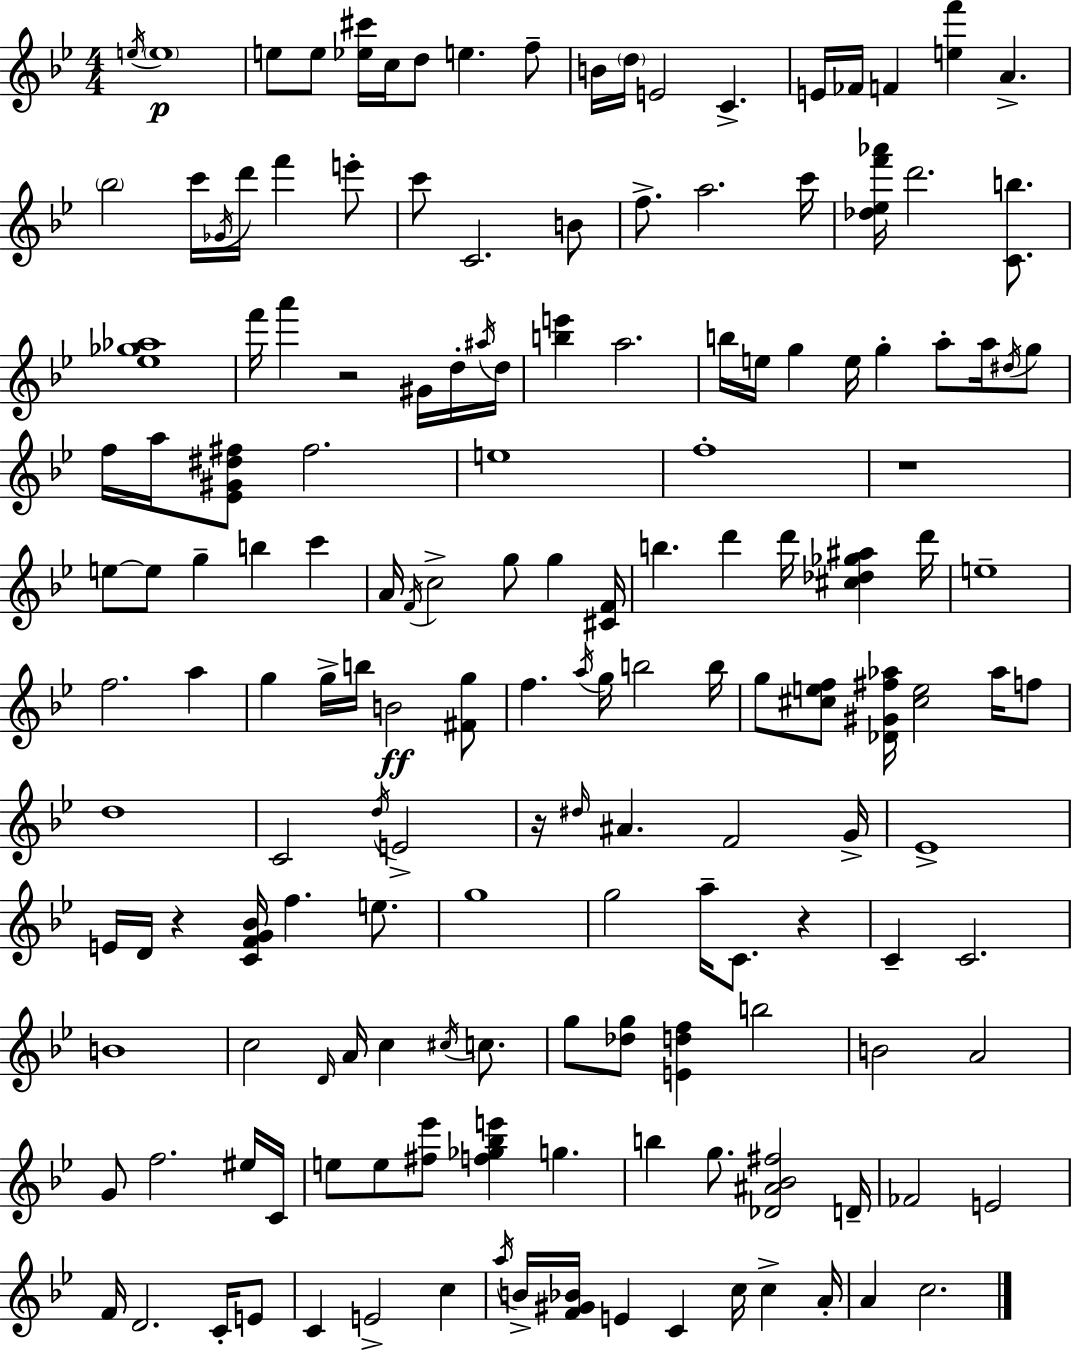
{
  \clef treble
  \numericTimeSignature
  \time 4/4
  \key bes \major
  \acciaccatura { e''16 }\p \parenthesize e''1 | e''8 e''8 <ees'' cis'''>16 c''16 d''8 e''4. f''8-- | b'16 \parenthesize d''16 e'2 c'4.-> | e'16 fes'16 f'4 <e'' f'''>4 a'4.-> | \break \parenthesize bes''2 c'''16 \acciaccatura { ges'16 } d'''16 f'''4 e'''8-. | c'''8 c'2. b'8 | f''8.-> a''2. c'''16 | <des'' ees'' f''' aes'''>16 d'''2. <c' b''>8. | \break <ees'' ges'' aes''>1 | f'''16 a'''4 r2 gis'16 d''16-. \acciaccatura { ais''16 } d''16 | <b'' e'''>4 a''2. | b''16 e''16 g''4 e''16 g''4-. a''8-. a''16 \acciaccatura { dis''16 } g''8 | \break f''16 a''16 <ees' gis' dis'' fis''>8 fis''2. | e''1 | f''1-. | r1 | \break e''8~ e''8 g''4-- b''4 c'''4 | a'16 \acciaccatura { f'16 } c''2-> g''8 g''4 <cis' f'>16 | b''4. d'''4 d'''16 <cis'' des'' ges'' ais''>4 d'''16 | e''1-- | \break f''2. a''4 | g''4 g''16-> b''16 b'2\ff <fis' g''>8 | f''4. \acciaccatura { a''16 } g''16 b''2 b''16 | g''8 <cis'' e'' f''>8 <des' gis' fis'' aes''>16 <cis'' e''>2 aes''16 f''8 | \break d''1 | c'2 \acciaccatura { d''16 } e'2-> | r16 \grace { dis''16 } ais'4. f'2 g'16-> | ees'1-> | \break e'16 d'16 r4 <c' f' g' bes'>16 f''4. e''8. | g''1 | g''2 a''16-- c'8. r4 | c'4-- c'2. | \break b'1 | c''2 \grace { d'16 } a'16 c''4 \acciaccatura { cis''16 } c''8. | g''8 <des'' g''>8 <e' d'' f''>4 b''2 | b'2 a'2 | \break g'8 f''2. eis''16 c'16 | e''8 e''8 <fis'' ees'''>8 <f'' ges'' bes'' e'''>4 g''4. | b''4 g''8. <des' ais' bes' fis''>2 d'16-- | fes'2 e'2 | \break f'16 d'2. c'16-. e'8 | c'4 e'2-> c''4 | \acciaccatura { a''16 } b'16-> <f' gis' bes'>16 e'4 c'4 c''16 c''4-> a'16-. | a'4 c''2. | \break \bar "|."
}